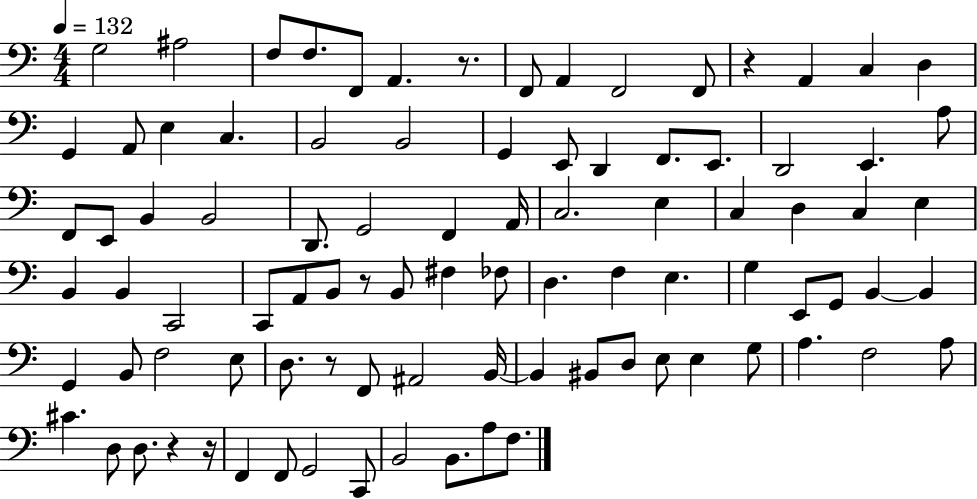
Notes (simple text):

G3/h A#3/h F3/e F3/e. F2/e A2/q. R/e. F2/e A2/q F2/h F2/e R/q A2/q C3/q D3/q G2/q A2/e E3/q C3/q. B2/h B2/h G2/q E2/e D2/q F2/e. E2/e. D2/h E2/q. A3/e F2/e E2/e B2/q B2/h D2/e. G2/h F2/q A2/s C3/h. E3/q C3/q D3/q C3/q E3/q B2/q B2/q C2/h C2/e A2/e B2/e R/e B2/e F#3/q Fb3/e D3/q. F3/q E3/q. G3/q E2/e G2/e B2/q B2/q G2/q B2/e F3/h E3/e D3/e. R/e F2/e A#2/h B2/s B2/q B#2/e D3/e E3/e E3/q G3/e A3/q. F3/h A3/e C#4/q. D3/e D3/e. R/q R/s F2/q F2/e G2/h C2/e B2/h B2/e. A3/e F3/e.